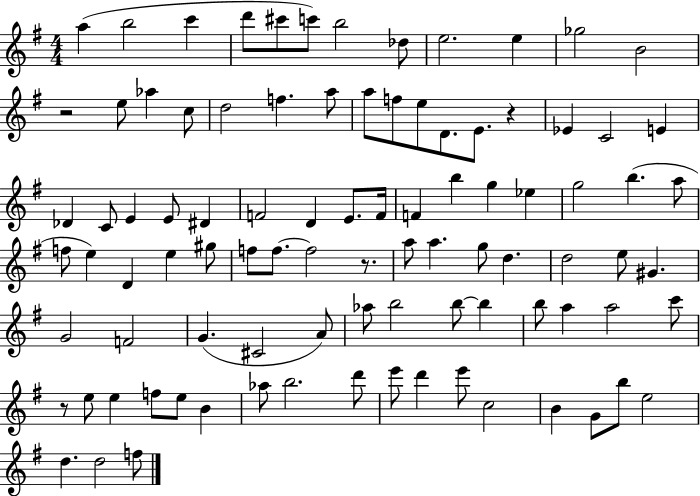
{
  \clef treble
  \numericTimeSignature
  \time 4/4
  \key g \major
  a''4( b''2 c'''4 | d'''8 cis'''8 c'''8) b''2 des''8 | e''2. e''4 | ges''2 b'2 | \break r2 e''8 aes''4 c''8 | d''2 f''4. a''8 | a''8 f''8 e''8 d'8. e'8. r4 | ees'4 c'2 e'4 | \break des'4 c'8 e'4 e'8 dis'4 | f'2 d'4 e'8. f'16 | f'4 b''4 g''4 ees''4 | g''2 b''4.( a''8 | \break f''8 e''4) d'4 e''4 gis''8 | f''8 f''8.~ f''2 r8. | a''8 a''4. g''8 d''4. | d''2 e''8 gis'4. | \break g'2 f'2 | g'4.( cis'2 a'8) | aes''8 b''2 b''8~ b''4 | b''8 a''4 a''2 c'''8 | \break r8 e''8 e''4 f''8 e''8 b'4 | aes''8 b''2. d'''8 | e'''8 d'''4 e'''8 c''2 | b'4 g'8 b''8 e''2 | \break d''4. d''2 f''8 | \bar "|."
}